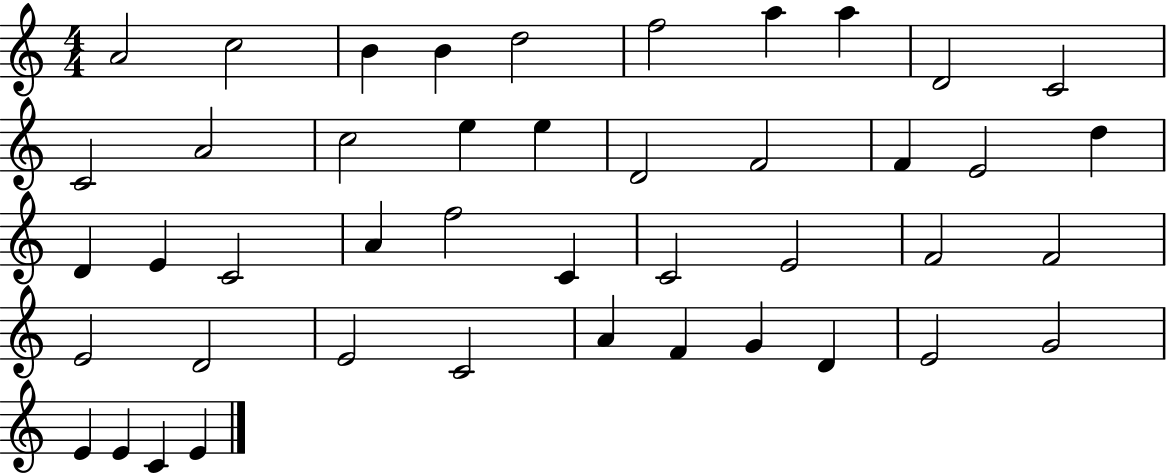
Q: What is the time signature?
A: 4/4